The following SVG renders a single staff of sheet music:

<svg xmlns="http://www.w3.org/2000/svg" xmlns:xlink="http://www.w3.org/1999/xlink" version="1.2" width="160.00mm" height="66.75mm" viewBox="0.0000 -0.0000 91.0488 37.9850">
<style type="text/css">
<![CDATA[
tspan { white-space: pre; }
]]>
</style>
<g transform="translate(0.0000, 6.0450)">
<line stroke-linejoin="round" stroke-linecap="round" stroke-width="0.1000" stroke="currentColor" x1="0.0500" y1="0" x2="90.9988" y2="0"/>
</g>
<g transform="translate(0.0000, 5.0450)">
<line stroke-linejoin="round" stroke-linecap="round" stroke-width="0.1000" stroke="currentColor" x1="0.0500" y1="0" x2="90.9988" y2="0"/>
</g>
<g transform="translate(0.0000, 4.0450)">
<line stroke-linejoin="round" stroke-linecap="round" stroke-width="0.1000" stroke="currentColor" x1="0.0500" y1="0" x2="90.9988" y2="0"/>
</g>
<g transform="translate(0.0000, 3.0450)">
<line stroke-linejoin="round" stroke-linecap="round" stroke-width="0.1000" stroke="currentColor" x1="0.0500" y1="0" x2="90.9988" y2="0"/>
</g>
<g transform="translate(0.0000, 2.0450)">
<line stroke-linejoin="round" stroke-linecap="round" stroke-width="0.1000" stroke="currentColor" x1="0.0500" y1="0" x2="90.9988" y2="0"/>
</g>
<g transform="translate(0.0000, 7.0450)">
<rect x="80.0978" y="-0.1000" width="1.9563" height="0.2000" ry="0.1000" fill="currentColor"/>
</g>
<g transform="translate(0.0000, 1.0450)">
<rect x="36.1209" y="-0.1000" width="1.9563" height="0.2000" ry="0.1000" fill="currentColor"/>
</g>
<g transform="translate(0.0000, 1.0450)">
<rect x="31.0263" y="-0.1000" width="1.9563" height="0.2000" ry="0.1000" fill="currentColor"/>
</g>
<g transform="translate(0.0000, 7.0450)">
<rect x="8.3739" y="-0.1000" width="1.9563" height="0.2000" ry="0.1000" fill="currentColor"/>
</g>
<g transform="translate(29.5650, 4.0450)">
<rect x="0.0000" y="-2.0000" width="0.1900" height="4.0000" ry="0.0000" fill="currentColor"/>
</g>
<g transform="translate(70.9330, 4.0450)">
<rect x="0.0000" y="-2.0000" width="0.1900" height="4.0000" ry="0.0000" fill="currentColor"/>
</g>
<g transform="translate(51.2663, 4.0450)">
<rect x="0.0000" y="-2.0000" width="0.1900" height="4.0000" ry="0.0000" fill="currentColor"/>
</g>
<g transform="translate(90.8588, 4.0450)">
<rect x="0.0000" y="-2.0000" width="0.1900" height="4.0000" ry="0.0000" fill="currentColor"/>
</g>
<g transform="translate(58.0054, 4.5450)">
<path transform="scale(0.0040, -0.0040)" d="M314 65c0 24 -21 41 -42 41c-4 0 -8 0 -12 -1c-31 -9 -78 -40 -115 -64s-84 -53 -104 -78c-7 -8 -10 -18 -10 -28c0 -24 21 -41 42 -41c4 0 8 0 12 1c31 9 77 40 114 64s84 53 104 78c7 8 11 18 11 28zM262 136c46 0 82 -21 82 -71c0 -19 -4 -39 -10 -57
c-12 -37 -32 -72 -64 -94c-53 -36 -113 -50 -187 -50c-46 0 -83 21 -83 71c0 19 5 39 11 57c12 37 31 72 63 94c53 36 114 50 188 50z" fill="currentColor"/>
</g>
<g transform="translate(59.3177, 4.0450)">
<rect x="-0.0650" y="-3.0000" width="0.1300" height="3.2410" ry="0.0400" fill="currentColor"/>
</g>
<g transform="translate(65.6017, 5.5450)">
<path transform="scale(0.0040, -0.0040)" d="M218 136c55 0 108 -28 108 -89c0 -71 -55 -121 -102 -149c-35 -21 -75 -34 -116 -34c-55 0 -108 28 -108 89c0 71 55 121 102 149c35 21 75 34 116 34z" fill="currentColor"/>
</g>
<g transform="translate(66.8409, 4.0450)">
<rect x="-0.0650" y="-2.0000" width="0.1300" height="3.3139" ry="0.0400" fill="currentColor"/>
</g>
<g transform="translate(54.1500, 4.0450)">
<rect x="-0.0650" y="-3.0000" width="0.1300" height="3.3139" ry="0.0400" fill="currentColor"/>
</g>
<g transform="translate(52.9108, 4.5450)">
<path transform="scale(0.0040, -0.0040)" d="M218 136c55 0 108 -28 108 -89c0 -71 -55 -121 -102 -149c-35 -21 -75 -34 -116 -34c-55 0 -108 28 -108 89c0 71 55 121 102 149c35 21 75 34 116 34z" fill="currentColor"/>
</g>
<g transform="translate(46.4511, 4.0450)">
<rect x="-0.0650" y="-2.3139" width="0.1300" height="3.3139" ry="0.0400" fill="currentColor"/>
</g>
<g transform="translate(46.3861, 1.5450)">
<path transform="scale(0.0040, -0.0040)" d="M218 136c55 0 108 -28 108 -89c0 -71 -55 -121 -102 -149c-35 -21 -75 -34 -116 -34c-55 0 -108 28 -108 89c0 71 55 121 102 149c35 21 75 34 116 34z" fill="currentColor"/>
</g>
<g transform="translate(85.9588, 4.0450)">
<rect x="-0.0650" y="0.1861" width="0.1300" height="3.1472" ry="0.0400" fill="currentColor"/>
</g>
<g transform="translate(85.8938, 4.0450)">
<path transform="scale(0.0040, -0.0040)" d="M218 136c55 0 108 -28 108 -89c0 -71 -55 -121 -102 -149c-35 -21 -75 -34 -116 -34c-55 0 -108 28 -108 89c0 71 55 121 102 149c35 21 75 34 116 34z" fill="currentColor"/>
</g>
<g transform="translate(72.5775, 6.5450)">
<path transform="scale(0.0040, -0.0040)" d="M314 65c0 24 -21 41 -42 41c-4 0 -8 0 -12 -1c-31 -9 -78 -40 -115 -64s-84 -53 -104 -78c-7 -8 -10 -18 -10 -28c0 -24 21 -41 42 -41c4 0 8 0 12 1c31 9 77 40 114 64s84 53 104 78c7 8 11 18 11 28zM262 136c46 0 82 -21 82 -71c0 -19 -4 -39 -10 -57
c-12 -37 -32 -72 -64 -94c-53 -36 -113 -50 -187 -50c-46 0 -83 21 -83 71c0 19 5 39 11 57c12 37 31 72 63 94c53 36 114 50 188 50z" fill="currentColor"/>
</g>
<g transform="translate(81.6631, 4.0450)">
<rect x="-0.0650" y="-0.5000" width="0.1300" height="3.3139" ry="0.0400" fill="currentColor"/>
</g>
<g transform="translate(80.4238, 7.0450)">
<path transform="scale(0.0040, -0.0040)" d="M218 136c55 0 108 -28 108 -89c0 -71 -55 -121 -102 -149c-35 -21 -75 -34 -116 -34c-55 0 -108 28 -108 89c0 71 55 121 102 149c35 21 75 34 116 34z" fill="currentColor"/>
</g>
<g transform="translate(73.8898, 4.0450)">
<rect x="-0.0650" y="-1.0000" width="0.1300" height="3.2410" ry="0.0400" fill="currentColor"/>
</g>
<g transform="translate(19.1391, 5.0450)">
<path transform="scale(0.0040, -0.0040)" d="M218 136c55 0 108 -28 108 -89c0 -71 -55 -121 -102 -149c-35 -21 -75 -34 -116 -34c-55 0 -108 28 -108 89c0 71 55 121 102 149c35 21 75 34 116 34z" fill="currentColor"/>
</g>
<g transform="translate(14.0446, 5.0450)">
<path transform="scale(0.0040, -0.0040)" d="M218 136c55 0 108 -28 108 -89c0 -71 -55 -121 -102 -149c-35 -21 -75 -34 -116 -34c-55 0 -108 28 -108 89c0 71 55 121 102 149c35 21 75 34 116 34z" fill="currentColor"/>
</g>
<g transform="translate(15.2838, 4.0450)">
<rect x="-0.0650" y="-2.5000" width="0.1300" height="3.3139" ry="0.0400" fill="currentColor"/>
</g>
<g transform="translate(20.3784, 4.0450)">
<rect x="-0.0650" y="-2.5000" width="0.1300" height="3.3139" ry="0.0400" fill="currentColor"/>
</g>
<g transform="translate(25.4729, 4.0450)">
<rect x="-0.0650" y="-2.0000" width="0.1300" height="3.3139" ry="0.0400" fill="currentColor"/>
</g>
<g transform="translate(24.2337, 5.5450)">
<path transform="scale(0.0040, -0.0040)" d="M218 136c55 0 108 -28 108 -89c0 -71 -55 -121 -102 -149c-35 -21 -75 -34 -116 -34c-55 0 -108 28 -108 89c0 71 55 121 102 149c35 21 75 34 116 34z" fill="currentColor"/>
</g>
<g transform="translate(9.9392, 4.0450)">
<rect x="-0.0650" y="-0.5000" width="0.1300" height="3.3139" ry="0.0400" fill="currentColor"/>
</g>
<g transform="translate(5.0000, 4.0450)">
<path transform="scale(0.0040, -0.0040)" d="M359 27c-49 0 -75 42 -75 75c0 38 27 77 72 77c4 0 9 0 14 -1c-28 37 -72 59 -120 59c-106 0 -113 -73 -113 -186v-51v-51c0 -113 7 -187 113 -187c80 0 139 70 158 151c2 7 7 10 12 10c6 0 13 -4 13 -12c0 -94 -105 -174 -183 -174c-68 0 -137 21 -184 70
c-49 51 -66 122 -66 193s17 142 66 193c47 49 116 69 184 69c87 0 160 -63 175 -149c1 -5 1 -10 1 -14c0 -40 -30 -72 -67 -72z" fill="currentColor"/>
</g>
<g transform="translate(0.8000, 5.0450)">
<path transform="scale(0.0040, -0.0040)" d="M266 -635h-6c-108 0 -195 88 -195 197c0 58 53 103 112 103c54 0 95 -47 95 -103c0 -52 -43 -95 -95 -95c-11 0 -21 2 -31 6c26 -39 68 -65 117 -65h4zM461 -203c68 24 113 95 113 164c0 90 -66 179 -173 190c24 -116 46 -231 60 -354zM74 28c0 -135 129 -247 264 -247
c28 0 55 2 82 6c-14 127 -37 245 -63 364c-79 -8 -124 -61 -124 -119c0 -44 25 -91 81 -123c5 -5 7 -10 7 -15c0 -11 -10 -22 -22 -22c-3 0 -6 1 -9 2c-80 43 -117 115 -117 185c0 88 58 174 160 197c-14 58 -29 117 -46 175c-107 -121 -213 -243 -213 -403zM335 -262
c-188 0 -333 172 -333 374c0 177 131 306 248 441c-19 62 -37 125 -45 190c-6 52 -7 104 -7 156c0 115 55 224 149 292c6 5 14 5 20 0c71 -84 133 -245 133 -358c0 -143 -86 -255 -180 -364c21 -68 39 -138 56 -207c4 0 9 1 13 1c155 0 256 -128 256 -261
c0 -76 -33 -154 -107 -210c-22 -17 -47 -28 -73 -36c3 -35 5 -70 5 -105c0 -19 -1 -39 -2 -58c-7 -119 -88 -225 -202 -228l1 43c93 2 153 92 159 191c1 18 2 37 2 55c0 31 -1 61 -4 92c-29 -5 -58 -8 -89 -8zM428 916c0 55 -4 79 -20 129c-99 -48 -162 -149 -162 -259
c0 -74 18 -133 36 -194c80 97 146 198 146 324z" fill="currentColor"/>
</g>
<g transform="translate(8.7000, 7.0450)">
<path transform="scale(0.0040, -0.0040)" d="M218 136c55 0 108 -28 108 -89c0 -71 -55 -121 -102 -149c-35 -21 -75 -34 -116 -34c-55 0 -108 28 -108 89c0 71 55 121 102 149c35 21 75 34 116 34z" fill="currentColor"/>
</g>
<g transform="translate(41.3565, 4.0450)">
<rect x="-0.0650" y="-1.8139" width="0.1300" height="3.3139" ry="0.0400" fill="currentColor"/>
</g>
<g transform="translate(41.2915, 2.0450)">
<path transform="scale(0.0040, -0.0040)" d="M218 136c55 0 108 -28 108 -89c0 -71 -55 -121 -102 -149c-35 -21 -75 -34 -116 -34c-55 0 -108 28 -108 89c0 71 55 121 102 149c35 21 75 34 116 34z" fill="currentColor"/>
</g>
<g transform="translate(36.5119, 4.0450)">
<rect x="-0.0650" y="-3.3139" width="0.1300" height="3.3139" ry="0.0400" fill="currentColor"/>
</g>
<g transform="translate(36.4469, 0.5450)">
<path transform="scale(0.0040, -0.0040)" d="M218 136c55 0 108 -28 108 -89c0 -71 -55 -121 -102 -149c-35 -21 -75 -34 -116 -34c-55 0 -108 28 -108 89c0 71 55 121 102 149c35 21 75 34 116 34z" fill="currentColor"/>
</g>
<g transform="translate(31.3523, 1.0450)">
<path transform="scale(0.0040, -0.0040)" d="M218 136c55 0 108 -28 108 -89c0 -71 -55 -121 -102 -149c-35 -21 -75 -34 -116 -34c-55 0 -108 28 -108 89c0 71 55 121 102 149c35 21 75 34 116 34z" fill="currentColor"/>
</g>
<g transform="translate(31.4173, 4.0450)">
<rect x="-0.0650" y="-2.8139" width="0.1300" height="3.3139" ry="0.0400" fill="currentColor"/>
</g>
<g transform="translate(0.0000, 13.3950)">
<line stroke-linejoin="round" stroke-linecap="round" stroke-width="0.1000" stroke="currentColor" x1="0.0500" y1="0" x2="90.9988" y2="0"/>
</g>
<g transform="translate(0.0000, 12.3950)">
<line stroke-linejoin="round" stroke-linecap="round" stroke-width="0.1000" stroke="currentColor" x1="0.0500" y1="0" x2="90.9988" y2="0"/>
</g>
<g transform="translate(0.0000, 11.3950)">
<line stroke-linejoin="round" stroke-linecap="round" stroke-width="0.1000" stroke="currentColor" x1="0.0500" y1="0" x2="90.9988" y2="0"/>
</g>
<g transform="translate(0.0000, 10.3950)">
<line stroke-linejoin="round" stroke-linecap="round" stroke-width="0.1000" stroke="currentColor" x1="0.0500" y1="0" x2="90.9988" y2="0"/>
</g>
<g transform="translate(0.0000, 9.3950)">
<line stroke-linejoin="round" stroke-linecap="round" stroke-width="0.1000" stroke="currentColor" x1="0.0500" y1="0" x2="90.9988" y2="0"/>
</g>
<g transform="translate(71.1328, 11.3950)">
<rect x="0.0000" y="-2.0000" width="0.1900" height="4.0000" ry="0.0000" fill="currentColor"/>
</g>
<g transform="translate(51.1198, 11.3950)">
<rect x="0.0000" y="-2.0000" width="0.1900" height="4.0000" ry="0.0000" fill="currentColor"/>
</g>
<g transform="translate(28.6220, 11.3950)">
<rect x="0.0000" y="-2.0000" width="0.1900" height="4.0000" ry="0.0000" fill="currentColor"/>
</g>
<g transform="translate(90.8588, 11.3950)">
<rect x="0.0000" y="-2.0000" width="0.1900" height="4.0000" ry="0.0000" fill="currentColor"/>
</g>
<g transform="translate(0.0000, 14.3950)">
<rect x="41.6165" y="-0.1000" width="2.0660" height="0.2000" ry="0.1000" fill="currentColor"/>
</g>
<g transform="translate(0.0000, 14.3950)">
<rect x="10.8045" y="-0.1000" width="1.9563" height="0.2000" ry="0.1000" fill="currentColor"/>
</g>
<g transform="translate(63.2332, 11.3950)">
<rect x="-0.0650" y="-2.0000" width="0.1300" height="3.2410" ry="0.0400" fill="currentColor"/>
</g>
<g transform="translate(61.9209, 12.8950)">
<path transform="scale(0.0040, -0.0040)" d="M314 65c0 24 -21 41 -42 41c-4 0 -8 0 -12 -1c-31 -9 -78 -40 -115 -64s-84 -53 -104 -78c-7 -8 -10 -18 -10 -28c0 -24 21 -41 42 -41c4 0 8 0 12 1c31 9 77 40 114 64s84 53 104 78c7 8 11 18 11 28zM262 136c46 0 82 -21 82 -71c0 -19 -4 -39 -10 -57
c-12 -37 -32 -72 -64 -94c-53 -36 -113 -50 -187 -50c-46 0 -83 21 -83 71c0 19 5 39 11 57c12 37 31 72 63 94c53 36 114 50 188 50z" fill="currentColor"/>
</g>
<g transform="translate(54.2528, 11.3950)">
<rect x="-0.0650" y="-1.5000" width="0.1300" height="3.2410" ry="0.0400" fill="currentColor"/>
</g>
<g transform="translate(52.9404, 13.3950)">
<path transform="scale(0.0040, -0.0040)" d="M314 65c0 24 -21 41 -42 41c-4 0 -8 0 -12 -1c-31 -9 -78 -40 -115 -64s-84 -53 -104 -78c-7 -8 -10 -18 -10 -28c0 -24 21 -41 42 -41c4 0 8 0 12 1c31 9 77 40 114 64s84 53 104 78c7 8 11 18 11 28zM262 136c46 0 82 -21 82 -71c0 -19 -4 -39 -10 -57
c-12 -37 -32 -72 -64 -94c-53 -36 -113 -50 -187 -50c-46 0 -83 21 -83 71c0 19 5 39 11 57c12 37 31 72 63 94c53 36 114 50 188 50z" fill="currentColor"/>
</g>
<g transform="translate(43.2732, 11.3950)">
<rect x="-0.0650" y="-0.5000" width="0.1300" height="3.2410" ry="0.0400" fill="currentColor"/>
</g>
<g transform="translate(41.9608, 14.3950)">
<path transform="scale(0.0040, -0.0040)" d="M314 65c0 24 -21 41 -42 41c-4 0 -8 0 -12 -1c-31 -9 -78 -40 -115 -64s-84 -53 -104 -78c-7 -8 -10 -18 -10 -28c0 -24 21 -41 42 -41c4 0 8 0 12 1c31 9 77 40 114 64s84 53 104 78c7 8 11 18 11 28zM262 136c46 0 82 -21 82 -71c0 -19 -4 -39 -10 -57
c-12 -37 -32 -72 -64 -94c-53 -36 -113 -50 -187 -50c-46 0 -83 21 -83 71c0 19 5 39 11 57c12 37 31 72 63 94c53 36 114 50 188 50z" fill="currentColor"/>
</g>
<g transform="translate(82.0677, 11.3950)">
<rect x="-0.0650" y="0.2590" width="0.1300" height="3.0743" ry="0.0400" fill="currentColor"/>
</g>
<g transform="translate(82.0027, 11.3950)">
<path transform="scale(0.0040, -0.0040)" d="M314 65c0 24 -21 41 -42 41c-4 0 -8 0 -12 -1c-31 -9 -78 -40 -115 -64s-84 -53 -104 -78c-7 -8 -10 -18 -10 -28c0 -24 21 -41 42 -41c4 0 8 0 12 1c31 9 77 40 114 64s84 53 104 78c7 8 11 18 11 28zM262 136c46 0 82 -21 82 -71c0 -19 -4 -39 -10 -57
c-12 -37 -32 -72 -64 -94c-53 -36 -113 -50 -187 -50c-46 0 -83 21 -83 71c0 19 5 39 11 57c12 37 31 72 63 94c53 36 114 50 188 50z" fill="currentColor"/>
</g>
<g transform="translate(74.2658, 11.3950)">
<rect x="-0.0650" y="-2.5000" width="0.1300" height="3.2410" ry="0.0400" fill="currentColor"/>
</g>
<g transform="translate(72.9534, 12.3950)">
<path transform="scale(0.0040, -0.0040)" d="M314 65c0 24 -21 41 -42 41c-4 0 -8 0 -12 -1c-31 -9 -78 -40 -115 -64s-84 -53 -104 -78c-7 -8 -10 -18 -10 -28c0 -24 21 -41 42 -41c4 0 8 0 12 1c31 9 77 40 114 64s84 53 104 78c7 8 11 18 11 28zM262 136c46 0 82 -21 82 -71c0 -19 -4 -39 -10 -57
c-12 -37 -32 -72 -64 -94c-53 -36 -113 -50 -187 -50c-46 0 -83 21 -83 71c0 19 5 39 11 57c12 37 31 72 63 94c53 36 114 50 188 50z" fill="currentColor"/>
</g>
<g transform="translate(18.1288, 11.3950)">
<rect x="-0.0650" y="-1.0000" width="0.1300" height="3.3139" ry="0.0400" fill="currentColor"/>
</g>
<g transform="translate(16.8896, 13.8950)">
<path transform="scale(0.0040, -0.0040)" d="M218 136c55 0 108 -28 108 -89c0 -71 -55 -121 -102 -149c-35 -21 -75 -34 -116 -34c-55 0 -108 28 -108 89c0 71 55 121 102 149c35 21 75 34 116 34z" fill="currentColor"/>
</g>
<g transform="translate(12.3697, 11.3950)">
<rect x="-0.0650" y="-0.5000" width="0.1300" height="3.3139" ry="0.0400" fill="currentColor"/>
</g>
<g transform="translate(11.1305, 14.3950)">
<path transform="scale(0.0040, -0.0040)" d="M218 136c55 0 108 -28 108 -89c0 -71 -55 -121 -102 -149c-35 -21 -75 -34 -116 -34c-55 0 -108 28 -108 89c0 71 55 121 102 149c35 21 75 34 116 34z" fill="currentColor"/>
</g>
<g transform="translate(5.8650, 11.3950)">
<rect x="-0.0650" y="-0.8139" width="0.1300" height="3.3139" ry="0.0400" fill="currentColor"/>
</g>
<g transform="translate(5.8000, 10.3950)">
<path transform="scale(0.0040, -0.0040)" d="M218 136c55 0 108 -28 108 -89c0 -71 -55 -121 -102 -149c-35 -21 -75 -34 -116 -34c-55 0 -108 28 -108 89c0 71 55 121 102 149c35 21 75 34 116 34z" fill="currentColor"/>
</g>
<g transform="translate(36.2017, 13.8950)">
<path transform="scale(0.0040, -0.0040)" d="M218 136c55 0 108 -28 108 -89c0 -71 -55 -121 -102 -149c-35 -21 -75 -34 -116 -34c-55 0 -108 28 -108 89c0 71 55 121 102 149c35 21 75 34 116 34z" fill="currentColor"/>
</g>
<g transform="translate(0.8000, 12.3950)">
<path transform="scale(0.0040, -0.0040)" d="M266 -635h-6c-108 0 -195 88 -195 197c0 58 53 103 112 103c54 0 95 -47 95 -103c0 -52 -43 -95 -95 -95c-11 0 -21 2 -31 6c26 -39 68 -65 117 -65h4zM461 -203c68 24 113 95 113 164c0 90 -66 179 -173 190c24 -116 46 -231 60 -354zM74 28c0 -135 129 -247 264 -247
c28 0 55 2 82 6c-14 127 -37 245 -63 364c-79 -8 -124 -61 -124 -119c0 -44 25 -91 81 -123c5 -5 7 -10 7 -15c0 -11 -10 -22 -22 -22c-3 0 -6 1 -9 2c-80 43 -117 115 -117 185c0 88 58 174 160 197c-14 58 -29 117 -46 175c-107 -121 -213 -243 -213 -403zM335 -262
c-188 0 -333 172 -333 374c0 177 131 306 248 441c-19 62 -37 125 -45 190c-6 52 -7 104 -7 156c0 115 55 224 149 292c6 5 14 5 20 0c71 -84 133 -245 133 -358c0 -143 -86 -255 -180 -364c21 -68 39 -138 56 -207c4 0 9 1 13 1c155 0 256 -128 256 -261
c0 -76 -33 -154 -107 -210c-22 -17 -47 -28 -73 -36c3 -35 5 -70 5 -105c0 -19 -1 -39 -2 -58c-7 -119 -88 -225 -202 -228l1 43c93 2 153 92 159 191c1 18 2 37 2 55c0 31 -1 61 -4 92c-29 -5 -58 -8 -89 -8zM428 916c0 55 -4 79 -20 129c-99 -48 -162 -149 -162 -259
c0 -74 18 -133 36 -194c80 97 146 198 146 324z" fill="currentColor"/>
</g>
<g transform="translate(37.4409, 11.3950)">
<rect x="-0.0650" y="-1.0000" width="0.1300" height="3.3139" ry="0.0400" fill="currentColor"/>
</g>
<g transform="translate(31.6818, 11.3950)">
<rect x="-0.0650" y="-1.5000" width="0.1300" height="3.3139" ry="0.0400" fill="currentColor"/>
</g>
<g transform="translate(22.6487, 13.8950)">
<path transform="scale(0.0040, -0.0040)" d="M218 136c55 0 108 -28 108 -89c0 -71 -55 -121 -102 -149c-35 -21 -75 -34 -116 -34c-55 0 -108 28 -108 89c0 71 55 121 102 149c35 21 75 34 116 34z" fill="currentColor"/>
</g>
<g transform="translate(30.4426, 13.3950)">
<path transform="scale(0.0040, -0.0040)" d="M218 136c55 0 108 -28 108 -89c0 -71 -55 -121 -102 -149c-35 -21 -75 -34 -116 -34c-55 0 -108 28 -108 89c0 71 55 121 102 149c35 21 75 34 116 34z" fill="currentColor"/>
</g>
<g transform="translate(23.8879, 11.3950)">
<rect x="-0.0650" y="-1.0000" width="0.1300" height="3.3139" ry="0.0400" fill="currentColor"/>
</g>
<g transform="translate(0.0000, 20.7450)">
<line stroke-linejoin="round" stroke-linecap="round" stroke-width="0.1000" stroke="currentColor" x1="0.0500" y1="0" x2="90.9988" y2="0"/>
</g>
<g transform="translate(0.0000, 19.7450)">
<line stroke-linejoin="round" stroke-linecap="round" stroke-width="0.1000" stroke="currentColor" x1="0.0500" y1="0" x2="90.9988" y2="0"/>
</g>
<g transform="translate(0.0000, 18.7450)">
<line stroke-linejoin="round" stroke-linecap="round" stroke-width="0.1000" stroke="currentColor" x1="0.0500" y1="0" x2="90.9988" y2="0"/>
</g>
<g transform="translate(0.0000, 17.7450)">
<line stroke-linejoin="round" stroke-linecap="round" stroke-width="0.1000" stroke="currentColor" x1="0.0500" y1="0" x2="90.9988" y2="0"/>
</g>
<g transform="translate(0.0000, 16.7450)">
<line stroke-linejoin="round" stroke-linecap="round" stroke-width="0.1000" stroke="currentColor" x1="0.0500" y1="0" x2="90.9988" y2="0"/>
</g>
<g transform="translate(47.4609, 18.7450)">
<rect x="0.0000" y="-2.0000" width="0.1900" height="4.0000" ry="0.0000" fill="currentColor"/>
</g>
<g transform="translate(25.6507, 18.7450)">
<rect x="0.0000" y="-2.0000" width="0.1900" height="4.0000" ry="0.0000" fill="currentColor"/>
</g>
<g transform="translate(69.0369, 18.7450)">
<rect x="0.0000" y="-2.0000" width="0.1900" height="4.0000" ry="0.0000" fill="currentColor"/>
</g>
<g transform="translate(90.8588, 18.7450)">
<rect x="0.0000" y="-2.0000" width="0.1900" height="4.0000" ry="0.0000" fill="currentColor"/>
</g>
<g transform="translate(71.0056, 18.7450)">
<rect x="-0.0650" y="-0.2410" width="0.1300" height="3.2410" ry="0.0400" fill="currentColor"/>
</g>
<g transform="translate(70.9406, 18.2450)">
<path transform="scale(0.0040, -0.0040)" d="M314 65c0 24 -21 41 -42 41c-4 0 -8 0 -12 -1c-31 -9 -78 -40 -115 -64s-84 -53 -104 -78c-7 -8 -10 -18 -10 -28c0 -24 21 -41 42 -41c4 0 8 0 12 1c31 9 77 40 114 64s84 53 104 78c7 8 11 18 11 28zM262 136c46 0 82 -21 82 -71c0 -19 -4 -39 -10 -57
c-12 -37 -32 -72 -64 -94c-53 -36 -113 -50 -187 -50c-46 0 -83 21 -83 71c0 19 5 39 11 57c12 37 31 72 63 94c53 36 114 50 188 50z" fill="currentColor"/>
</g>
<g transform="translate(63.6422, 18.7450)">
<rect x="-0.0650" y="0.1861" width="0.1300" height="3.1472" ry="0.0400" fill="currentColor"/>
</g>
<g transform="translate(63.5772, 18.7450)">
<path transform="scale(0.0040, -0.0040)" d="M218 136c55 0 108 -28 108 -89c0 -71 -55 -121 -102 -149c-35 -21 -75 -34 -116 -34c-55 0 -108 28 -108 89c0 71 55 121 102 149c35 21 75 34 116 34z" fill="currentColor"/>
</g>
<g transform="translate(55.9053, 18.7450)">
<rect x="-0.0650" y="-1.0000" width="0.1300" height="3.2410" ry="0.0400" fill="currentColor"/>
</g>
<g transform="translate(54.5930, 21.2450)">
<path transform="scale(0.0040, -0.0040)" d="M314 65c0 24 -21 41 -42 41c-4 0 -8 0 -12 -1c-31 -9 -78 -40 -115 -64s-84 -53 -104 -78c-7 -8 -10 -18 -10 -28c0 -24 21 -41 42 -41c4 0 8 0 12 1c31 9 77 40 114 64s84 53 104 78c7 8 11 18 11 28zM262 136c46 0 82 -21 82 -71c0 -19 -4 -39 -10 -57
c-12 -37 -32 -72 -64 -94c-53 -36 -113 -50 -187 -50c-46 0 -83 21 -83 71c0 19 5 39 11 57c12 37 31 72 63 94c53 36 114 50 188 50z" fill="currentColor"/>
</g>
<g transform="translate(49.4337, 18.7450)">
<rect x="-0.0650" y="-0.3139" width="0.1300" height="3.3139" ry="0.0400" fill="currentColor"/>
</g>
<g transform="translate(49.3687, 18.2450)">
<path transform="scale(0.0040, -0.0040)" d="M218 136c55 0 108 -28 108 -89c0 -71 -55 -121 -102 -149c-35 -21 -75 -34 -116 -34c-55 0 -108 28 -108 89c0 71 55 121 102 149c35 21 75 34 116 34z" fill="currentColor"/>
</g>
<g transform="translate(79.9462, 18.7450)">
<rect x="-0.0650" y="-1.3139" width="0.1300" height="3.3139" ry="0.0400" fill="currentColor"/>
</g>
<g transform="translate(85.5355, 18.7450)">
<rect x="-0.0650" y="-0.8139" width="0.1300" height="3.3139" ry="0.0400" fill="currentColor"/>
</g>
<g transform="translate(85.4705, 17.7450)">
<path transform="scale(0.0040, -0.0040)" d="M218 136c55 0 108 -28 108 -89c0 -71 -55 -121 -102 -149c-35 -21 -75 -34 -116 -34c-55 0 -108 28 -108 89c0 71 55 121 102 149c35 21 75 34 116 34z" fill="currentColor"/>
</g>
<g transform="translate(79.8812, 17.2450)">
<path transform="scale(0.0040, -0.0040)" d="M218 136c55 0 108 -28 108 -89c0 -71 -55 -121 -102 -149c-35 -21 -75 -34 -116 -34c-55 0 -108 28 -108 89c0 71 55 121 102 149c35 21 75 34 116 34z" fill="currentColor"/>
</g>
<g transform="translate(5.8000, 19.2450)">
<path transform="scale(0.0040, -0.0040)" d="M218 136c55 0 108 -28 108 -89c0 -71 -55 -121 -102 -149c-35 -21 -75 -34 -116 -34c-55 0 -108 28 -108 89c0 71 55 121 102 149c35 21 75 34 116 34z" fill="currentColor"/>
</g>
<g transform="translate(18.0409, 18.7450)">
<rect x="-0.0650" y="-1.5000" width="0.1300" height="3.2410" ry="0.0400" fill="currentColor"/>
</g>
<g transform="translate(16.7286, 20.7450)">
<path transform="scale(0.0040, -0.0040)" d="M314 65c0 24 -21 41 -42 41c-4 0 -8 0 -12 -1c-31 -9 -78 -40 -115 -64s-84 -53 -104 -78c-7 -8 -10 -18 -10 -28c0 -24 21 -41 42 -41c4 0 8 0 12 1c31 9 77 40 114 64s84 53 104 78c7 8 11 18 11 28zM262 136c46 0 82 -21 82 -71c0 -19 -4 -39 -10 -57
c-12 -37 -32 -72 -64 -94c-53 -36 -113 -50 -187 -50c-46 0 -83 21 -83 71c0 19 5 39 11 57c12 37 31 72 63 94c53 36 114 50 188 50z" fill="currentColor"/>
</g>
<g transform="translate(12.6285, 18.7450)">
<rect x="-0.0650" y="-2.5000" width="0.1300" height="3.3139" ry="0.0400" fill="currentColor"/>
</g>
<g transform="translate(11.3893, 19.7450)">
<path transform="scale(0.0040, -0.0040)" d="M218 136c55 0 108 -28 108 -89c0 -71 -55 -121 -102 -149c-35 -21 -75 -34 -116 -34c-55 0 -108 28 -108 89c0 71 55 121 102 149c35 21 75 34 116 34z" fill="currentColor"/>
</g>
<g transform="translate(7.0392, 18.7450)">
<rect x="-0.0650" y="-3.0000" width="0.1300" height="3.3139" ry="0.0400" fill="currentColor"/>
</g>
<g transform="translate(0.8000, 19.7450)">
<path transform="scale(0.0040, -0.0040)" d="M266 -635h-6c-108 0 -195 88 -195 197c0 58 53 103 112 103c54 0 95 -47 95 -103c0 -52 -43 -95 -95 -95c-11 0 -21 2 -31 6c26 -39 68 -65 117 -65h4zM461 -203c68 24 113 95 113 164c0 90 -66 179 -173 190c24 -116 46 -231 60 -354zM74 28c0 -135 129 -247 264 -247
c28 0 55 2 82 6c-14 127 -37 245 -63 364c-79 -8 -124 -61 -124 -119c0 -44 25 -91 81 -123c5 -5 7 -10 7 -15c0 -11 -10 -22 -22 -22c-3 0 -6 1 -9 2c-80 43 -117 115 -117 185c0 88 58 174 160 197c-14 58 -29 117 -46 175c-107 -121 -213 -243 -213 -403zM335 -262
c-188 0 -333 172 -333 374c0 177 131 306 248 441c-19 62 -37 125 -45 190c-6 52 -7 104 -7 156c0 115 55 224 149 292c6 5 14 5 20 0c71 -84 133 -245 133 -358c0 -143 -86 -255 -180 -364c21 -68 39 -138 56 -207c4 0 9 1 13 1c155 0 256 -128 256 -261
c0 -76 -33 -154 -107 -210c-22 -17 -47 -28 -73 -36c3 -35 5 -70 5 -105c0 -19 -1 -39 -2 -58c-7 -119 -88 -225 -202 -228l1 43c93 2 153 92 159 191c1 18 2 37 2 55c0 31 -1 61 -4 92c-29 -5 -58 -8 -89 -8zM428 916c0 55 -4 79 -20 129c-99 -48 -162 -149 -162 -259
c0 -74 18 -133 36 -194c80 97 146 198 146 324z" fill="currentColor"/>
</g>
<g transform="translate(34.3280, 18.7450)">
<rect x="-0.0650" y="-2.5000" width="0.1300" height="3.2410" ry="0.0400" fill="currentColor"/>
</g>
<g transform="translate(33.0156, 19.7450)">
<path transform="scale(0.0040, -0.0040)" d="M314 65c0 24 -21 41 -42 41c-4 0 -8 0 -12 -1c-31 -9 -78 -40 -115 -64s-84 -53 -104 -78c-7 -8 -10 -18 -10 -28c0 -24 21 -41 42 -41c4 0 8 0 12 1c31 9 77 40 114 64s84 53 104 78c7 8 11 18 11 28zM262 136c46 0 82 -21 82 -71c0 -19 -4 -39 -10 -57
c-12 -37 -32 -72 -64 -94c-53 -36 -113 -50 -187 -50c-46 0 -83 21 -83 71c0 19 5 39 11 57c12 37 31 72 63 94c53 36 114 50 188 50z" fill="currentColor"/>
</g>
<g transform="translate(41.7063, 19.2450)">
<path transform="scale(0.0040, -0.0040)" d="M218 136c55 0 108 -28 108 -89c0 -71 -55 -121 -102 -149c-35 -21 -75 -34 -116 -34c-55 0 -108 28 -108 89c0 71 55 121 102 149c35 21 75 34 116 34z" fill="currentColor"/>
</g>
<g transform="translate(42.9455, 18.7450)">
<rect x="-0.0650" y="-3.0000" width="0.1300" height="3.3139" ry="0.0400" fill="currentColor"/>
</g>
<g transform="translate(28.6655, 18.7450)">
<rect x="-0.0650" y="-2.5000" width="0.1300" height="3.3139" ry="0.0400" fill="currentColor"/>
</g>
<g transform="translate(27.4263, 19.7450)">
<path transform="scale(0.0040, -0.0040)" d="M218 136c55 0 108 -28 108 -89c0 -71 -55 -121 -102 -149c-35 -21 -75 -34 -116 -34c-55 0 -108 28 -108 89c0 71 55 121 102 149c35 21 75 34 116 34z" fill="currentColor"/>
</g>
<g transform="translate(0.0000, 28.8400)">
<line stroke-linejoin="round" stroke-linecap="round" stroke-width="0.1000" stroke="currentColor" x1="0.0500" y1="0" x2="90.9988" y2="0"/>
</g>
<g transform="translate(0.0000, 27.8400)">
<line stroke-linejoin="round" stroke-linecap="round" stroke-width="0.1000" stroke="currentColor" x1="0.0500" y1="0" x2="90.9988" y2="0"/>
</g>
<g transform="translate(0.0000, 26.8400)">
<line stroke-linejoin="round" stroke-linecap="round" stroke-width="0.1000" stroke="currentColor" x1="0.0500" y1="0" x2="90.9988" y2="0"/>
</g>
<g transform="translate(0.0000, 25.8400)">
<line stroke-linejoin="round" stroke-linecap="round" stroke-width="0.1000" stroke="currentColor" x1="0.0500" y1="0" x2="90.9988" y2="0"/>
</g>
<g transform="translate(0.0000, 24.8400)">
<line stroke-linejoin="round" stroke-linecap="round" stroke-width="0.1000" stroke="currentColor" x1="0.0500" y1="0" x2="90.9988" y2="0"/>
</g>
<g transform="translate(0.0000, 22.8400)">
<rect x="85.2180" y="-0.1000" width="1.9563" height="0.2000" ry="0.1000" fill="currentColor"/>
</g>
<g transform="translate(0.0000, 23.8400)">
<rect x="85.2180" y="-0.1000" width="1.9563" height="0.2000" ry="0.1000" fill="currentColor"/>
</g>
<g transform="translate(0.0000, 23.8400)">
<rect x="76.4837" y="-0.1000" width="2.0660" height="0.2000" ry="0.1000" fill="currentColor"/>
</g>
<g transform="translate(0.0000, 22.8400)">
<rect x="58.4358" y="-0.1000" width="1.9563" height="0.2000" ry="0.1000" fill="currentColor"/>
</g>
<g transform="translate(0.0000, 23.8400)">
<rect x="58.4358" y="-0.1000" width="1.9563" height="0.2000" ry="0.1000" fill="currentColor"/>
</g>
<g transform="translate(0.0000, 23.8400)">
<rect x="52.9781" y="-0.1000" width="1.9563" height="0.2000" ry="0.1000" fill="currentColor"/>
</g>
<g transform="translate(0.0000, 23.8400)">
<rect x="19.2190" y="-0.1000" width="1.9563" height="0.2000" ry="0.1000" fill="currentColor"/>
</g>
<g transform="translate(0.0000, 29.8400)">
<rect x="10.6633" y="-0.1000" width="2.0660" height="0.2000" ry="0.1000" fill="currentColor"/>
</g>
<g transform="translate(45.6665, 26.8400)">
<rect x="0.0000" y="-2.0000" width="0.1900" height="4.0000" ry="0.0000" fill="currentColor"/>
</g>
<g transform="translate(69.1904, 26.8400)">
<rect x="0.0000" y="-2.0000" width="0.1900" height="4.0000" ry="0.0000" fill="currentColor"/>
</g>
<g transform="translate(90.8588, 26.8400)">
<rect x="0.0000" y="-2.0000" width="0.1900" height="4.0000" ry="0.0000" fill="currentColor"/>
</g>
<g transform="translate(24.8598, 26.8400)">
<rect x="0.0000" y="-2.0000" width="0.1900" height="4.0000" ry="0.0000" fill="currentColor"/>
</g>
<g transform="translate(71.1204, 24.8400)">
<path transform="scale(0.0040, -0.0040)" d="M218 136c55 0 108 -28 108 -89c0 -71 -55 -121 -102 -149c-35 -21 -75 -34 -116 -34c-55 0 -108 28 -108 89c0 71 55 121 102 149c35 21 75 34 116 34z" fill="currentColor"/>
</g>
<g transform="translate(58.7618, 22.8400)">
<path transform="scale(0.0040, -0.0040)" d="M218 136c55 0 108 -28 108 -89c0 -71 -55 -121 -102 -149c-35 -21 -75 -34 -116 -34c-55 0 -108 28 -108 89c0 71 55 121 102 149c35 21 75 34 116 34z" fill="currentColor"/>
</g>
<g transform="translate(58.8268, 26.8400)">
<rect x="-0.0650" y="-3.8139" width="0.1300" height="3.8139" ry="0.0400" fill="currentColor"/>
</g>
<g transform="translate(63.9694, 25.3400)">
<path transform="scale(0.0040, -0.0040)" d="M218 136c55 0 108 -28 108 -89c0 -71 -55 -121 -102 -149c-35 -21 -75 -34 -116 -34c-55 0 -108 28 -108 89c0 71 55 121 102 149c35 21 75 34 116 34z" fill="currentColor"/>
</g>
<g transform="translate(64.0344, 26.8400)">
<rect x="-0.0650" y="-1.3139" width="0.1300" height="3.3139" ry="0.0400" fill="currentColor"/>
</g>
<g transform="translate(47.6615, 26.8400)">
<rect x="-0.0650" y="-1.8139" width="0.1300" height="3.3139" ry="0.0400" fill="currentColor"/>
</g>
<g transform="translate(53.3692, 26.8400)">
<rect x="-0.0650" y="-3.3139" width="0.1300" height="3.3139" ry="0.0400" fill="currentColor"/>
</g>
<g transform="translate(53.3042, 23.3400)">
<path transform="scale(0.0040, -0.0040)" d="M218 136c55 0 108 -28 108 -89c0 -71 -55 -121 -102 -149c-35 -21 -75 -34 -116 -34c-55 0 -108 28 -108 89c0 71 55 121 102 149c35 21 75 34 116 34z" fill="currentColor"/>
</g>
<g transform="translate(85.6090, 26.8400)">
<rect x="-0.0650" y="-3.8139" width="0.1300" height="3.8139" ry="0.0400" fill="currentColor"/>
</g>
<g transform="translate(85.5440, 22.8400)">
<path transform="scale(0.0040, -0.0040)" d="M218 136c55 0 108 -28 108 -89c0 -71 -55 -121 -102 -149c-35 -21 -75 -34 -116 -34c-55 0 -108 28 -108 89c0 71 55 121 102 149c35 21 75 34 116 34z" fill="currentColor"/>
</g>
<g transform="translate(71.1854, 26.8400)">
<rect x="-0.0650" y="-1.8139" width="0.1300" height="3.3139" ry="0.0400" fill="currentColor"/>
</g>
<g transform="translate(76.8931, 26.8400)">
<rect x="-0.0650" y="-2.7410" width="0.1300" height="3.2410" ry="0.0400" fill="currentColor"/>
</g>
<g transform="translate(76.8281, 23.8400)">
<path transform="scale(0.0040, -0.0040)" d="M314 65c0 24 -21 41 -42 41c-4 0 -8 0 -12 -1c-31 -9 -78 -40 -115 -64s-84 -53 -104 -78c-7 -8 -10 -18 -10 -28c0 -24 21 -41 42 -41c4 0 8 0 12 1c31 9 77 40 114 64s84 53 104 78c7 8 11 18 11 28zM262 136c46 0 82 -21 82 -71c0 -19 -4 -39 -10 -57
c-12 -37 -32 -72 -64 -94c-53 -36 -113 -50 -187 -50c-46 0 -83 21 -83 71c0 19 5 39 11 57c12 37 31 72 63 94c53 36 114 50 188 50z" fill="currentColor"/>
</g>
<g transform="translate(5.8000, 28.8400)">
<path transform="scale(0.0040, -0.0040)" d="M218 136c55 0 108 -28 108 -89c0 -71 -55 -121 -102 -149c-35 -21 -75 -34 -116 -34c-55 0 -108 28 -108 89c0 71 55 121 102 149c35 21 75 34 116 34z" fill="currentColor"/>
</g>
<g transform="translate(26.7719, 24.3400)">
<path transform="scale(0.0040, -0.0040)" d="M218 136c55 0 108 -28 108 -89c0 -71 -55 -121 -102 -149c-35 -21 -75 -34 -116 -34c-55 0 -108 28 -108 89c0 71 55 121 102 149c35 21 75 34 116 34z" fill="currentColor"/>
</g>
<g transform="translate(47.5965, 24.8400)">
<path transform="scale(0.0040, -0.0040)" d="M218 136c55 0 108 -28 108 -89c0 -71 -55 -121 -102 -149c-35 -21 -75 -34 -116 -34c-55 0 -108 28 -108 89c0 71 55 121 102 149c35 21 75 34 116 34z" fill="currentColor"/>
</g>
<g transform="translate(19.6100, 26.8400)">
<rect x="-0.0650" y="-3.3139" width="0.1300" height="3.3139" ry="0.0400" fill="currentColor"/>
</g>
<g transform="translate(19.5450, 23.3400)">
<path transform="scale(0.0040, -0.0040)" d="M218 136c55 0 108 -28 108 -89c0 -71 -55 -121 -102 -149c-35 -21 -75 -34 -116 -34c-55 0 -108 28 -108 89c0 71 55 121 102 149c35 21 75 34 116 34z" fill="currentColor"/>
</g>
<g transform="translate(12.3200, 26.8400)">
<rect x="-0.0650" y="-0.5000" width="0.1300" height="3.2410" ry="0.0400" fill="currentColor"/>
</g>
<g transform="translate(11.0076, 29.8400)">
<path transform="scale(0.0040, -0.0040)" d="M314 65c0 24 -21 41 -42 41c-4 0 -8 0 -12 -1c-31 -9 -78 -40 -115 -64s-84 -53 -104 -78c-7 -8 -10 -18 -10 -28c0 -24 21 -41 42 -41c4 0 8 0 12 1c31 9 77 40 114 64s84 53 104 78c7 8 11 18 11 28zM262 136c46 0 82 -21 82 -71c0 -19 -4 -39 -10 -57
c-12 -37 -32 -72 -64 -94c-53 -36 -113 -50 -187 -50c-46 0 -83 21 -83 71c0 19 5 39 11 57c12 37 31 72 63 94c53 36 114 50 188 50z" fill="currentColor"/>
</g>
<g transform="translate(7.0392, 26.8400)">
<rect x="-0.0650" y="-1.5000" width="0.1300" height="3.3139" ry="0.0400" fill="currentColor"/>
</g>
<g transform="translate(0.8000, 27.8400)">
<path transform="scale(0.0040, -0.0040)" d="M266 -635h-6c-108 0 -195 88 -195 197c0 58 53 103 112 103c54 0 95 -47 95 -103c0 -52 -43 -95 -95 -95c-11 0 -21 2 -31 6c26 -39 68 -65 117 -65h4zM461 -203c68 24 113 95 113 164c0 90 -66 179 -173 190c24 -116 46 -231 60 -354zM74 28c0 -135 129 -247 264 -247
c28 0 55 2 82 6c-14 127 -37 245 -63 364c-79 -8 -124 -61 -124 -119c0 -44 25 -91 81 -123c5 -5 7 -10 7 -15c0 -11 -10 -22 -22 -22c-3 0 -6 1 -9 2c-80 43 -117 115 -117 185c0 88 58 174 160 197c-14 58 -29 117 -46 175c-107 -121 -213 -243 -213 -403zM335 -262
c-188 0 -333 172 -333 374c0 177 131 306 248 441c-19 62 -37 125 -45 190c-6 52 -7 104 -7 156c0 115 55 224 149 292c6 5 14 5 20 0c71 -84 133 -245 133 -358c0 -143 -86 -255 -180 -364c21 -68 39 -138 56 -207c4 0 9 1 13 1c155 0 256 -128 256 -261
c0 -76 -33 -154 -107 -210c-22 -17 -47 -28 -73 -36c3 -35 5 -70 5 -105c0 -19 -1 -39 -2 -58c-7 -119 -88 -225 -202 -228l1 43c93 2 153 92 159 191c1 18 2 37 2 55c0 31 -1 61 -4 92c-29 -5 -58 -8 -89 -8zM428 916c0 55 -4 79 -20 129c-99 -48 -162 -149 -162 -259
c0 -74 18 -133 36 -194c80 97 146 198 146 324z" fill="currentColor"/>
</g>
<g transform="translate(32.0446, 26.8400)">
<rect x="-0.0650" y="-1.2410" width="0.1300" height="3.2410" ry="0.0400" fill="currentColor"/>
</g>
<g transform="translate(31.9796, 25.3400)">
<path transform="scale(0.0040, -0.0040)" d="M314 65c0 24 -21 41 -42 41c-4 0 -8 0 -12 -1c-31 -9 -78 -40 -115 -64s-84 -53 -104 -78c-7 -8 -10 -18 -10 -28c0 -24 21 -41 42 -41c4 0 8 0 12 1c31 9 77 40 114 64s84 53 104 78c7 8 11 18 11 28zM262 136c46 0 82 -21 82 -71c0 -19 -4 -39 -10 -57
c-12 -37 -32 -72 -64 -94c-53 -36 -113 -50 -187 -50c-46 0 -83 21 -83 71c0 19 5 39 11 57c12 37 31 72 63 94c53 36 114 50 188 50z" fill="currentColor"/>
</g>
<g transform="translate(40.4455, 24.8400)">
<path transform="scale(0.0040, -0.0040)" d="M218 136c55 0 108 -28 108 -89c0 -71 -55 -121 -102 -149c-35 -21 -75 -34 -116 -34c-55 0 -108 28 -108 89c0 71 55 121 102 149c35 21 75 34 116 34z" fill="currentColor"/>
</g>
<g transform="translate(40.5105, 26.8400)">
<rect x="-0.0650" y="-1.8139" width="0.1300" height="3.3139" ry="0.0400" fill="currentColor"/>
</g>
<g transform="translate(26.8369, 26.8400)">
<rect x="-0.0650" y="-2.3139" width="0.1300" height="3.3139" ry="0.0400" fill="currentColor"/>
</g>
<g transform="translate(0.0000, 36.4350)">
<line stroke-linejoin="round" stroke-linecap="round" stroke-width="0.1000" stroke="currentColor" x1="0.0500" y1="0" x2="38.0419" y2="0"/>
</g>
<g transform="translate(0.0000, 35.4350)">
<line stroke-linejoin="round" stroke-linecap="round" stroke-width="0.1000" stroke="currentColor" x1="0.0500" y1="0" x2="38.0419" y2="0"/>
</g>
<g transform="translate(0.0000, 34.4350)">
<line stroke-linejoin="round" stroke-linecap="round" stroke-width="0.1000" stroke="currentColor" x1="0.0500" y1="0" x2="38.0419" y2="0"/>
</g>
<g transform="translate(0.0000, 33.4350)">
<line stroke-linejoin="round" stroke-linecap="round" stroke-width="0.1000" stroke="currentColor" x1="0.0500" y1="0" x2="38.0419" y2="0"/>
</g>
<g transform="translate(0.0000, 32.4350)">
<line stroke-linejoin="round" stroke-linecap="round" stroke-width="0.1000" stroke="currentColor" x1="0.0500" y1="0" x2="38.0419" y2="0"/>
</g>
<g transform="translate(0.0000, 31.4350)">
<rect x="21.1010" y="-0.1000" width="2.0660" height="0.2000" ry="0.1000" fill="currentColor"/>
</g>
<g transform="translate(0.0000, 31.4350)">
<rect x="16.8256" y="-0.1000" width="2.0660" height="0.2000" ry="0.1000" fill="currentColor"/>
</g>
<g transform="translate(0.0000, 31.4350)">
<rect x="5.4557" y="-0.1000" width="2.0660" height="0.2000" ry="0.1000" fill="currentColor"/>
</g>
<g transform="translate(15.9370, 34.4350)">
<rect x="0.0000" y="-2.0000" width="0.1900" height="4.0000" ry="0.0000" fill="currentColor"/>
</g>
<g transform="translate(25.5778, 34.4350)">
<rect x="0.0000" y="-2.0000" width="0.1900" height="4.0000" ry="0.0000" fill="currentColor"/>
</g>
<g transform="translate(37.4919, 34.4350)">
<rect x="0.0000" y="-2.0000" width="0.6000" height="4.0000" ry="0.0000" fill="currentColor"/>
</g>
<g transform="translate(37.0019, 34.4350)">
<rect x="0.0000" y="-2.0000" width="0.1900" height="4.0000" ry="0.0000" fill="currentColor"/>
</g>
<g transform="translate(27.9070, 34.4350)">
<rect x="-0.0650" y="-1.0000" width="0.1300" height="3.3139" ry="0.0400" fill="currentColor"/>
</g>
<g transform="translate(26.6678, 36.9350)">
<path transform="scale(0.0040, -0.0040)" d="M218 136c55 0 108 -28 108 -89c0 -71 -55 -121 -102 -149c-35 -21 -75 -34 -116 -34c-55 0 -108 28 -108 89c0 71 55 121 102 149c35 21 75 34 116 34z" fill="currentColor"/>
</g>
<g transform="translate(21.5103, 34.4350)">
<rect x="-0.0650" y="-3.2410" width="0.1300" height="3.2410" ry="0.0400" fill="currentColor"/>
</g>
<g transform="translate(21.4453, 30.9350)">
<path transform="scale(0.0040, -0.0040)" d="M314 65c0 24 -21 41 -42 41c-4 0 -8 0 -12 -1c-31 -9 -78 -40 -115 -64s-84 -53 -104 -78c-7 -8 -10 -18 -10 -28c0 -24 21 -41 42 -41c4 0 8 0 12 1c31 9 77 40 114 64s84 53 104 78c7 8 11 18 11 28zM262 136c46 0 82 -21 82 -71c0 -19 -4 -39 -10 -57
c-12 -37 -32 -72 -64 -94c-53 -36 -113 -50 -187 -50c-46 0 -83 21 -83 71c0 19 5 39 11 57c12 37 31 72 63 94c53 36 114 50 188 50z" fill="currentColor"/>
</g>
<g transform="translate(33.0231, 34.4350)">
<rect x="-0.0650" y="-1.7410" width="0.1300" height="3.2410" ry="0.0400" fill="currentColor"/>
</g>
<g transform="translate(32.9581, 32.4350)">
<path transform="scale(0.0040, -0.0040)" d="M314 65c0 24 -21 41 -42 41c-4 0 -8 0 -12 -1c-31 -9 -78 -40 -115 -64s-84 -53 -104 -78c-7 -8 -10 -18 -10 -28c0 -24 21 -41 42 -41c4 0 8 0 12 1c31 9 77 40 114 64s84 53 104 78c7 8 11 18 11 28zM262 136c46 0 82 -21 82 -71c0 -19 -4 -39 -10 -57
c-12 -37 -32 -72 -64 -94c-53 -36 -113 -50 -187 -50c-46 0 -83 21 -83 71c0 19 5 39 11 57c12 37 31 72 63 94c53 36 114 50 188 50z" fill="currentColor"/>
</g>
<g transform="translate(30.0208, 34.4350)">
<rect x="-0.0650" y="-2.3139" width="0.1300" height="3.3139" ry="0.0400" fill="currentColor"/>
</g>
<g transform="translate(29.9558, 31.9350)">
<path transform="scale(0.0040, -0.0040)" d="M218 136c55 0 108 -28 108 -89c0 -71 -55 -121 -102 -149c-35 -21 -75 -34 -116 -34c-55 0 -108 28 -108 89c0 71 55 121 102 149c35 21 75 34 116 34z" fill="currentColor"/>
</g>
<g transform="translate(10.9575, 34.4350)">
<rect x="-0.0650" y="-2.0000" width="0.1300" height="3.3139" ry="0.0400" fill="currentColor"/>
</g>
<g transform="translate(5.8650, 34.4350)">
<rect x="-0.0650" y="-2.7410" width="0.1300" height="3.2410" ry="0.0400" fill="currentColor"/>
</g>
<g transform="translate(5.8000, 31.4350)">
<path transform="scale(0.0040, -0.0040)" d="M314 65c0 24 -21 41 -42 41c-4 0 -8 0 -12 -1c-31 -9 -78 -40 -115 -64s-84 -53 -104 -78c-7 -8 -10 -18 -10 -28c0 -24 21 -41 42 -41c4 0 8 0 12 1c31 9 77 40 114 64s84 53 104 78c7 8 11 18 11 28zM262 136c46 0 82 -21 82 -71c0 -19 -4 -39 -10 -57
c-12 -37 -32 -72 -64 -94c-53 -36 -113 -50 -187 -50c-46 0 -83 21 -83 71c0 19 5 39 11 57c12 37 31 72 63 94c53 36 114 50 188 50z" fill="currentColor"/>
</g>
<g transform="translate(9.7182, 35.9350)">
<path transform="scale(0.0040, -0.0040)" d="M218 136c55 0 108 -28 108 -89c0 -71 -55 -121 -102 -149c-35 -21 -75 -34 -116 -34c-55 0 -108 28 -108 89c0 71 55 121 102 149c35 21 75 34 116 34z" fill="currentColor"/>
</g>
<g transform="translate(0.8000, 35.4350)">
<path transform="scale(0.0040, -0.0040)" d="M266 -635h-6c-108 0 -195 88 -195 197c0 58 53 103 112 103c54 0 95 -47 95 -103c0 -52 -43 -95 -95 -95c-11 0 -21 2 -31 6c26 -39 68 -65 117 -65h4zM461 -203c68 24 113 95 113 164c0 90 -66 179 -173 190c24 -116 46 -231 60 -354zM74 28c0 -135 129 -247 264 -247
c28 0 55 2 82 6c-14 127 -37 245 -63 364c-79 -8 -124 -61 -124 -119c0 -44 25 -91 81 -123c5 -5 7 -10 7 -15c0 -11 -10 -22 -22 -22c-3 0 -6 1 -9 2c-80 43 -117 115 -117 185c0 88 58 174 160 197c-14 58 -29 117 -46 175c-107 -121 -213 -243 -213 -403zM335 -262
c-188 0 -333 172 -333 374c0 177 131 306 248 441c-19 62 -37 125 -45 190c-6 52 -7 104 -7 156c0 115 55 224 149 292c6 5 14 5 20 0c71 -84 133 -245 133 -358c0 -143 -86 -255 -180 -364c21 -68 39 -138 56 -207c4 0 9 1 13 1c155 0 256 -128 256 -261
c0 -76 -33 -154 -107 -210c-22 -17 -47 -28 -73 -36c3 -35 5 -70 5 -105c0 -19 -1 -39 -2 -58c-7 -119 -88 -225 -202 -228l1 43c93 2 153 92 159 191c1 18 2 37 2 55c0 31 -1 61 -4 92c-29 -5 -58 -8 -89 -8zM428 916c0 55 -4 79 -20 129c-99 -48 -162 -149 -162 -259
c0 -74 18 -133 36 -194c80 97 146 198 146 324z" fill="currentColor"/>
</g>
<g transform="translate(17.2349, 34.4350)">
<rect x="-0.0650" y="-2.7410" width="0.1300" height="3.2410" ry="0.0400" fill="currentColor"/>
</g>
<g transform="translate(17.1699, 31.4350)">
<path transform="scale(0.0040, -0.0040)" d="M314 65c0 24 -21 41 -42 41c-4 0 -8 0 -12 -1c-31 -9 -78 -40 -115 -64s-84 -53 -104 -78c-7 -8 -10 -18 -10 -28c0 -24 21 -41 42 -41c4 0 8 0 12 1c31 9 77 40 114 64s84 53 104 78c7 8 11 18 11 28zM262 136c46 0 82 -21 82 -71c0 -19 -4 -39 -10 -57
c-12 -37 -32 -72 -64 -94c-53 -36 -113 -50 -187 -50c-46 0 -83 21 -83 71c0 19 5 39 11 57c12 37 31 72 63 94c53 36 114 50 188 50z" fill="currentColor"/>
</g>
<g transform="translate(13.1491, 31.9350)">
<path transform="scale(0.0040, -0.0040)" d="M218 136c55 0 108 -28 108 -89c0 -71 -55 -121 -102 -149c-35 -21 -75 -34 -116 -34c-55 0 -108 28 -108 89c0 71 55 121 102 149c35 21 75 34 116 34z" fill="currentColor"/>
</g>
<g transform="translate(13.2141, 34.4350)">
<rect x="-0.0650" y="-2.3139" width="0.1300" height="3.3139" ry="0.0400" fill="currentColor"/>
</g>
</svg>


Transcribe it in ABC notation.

X:1
T:
M:C
L:1/8
K:C
C2 G2 G2 F2 | a2 b2 f2 g2 | A2 A4 F2 | D4 C2 B2 |
d2 C2 D2 D2 | E2 D2 C4 | E4 F4 | G4 B4 |
A2 G2 E4 | G2 G4 A2 | c2 D4 B2 | c4 e2 d2 |
E2 C4 b2 | g2 e4 f2 | f2 b2 c'2 e2 | f2 a4 c'2 |
a4 F2 g2 | a4 b4 | D2 g2 f4 |]